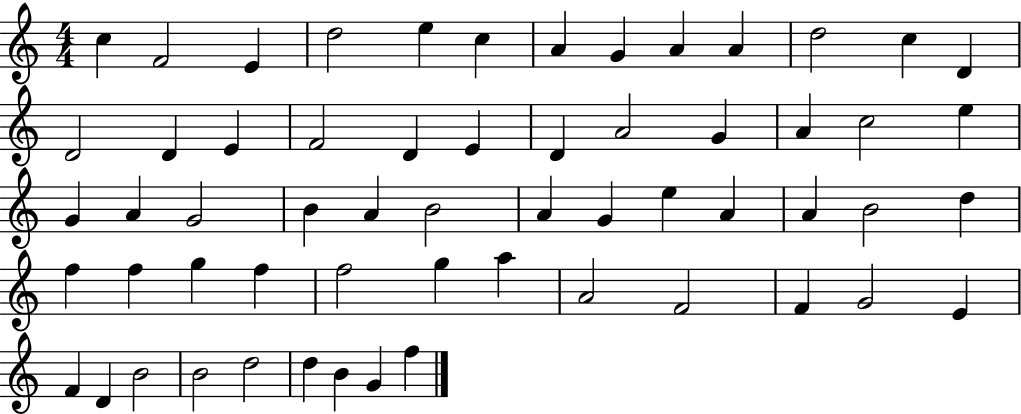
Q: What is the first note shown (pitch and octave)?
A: C5